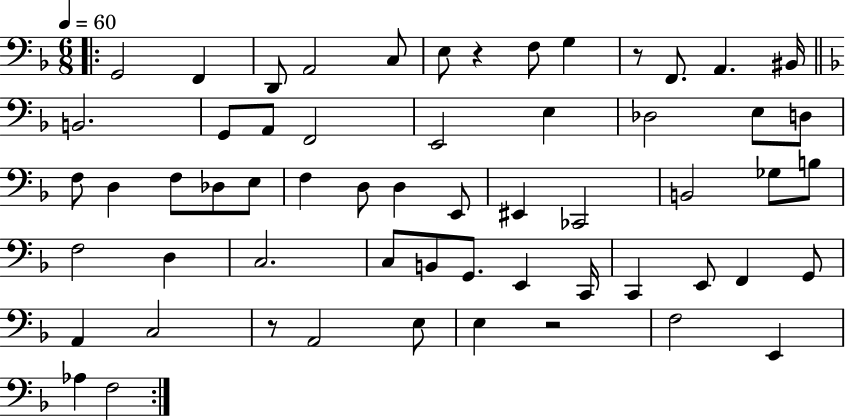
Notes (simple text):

G2/h F2/q D2/e A2/h C3/e E3/e R/q F3/e G3/q R/e F2/e. A2/q. B#2/s B2/h. G2/e A2/e F2/h E2/h E3/q Db3/h E3/e D3/e F3/e D3/q F3/e Db3/e E3/e F3/q D3/e D3/q E2/e E#2/q Cb2/h B2/h Gb3/e B3/e F3/h D3/q C3/h. C3/e B2/e G2/e. E2/q C2/s C2/q E2/e F2/q G2/e A2/q C3/h R/e A2/h E3/e E3/q R/h F3/h E2/q Ab3/q F3/h